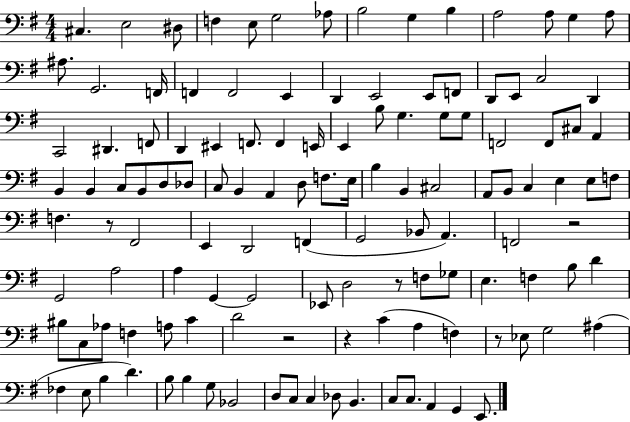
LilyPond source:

{
  \clef bass
  \numericTimeSignature
  \time 4/4
  \key g \major
  cis4. e2 dis8 | f4 e8 g2 aes8 | b2 g4 b4 | a2 a8 g4 a8 | \break ais8. g,2. f,16 | f,4 f,2 e,4 | d,4 e,2 e,8 f,8 | d,8 e,8 c2 d,4 | \break c,2 dis,4. f,8 | d,4 eis,4 f,8. f,4 e,16 | e,4 b8 g4. g8 g8 | f,2 f,8 cis8 a,4 | \break b,4 b,4 c8 b,8 d8 des8 | c8 b,4 a,4 d8 f8. e16 | b4 b,4 cis2 | a,8 b,8 c4 e4 e8 f8 | \break f4. r8 fis,2 | e,4 d,2 f,4( | g,2 bes,8 a,4.) | f,2 r2 | \break g,2 a2 | a4 g,4~ g,2 | ees,8 d2 r8 f8 ges8 | e4. f4 b8 d'4 | \break bis8 c8 aes8 f4 a8 c'4 | d'2 r2 | r4 c'4( a4 f4) | r8 ees8 g2 ais4( | \break fes4 e8 b4 d'4.) | b8 b4 g8 bes,2 | d8 c8 c4 des8 b,4. | c8 c8. a,4 g,4 e,8. | \break \bar "|."
}